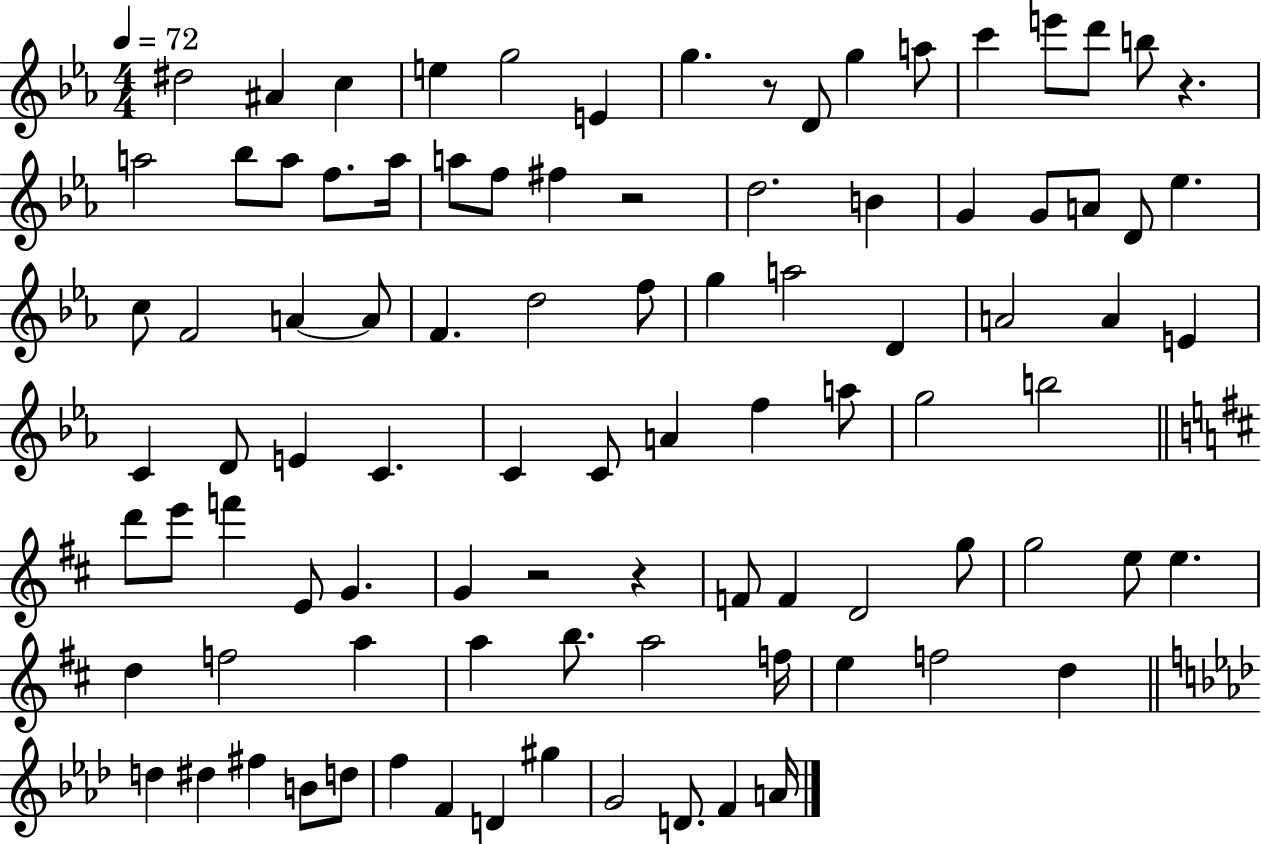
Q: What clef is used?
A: treble